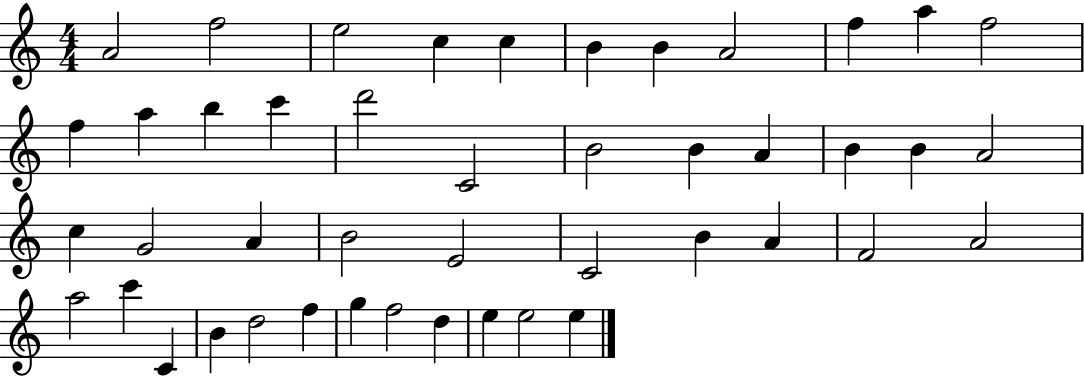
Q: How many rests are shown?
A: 0